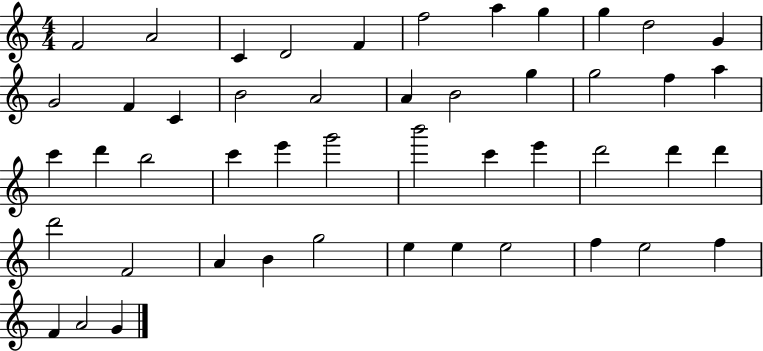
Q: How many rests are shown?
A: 0